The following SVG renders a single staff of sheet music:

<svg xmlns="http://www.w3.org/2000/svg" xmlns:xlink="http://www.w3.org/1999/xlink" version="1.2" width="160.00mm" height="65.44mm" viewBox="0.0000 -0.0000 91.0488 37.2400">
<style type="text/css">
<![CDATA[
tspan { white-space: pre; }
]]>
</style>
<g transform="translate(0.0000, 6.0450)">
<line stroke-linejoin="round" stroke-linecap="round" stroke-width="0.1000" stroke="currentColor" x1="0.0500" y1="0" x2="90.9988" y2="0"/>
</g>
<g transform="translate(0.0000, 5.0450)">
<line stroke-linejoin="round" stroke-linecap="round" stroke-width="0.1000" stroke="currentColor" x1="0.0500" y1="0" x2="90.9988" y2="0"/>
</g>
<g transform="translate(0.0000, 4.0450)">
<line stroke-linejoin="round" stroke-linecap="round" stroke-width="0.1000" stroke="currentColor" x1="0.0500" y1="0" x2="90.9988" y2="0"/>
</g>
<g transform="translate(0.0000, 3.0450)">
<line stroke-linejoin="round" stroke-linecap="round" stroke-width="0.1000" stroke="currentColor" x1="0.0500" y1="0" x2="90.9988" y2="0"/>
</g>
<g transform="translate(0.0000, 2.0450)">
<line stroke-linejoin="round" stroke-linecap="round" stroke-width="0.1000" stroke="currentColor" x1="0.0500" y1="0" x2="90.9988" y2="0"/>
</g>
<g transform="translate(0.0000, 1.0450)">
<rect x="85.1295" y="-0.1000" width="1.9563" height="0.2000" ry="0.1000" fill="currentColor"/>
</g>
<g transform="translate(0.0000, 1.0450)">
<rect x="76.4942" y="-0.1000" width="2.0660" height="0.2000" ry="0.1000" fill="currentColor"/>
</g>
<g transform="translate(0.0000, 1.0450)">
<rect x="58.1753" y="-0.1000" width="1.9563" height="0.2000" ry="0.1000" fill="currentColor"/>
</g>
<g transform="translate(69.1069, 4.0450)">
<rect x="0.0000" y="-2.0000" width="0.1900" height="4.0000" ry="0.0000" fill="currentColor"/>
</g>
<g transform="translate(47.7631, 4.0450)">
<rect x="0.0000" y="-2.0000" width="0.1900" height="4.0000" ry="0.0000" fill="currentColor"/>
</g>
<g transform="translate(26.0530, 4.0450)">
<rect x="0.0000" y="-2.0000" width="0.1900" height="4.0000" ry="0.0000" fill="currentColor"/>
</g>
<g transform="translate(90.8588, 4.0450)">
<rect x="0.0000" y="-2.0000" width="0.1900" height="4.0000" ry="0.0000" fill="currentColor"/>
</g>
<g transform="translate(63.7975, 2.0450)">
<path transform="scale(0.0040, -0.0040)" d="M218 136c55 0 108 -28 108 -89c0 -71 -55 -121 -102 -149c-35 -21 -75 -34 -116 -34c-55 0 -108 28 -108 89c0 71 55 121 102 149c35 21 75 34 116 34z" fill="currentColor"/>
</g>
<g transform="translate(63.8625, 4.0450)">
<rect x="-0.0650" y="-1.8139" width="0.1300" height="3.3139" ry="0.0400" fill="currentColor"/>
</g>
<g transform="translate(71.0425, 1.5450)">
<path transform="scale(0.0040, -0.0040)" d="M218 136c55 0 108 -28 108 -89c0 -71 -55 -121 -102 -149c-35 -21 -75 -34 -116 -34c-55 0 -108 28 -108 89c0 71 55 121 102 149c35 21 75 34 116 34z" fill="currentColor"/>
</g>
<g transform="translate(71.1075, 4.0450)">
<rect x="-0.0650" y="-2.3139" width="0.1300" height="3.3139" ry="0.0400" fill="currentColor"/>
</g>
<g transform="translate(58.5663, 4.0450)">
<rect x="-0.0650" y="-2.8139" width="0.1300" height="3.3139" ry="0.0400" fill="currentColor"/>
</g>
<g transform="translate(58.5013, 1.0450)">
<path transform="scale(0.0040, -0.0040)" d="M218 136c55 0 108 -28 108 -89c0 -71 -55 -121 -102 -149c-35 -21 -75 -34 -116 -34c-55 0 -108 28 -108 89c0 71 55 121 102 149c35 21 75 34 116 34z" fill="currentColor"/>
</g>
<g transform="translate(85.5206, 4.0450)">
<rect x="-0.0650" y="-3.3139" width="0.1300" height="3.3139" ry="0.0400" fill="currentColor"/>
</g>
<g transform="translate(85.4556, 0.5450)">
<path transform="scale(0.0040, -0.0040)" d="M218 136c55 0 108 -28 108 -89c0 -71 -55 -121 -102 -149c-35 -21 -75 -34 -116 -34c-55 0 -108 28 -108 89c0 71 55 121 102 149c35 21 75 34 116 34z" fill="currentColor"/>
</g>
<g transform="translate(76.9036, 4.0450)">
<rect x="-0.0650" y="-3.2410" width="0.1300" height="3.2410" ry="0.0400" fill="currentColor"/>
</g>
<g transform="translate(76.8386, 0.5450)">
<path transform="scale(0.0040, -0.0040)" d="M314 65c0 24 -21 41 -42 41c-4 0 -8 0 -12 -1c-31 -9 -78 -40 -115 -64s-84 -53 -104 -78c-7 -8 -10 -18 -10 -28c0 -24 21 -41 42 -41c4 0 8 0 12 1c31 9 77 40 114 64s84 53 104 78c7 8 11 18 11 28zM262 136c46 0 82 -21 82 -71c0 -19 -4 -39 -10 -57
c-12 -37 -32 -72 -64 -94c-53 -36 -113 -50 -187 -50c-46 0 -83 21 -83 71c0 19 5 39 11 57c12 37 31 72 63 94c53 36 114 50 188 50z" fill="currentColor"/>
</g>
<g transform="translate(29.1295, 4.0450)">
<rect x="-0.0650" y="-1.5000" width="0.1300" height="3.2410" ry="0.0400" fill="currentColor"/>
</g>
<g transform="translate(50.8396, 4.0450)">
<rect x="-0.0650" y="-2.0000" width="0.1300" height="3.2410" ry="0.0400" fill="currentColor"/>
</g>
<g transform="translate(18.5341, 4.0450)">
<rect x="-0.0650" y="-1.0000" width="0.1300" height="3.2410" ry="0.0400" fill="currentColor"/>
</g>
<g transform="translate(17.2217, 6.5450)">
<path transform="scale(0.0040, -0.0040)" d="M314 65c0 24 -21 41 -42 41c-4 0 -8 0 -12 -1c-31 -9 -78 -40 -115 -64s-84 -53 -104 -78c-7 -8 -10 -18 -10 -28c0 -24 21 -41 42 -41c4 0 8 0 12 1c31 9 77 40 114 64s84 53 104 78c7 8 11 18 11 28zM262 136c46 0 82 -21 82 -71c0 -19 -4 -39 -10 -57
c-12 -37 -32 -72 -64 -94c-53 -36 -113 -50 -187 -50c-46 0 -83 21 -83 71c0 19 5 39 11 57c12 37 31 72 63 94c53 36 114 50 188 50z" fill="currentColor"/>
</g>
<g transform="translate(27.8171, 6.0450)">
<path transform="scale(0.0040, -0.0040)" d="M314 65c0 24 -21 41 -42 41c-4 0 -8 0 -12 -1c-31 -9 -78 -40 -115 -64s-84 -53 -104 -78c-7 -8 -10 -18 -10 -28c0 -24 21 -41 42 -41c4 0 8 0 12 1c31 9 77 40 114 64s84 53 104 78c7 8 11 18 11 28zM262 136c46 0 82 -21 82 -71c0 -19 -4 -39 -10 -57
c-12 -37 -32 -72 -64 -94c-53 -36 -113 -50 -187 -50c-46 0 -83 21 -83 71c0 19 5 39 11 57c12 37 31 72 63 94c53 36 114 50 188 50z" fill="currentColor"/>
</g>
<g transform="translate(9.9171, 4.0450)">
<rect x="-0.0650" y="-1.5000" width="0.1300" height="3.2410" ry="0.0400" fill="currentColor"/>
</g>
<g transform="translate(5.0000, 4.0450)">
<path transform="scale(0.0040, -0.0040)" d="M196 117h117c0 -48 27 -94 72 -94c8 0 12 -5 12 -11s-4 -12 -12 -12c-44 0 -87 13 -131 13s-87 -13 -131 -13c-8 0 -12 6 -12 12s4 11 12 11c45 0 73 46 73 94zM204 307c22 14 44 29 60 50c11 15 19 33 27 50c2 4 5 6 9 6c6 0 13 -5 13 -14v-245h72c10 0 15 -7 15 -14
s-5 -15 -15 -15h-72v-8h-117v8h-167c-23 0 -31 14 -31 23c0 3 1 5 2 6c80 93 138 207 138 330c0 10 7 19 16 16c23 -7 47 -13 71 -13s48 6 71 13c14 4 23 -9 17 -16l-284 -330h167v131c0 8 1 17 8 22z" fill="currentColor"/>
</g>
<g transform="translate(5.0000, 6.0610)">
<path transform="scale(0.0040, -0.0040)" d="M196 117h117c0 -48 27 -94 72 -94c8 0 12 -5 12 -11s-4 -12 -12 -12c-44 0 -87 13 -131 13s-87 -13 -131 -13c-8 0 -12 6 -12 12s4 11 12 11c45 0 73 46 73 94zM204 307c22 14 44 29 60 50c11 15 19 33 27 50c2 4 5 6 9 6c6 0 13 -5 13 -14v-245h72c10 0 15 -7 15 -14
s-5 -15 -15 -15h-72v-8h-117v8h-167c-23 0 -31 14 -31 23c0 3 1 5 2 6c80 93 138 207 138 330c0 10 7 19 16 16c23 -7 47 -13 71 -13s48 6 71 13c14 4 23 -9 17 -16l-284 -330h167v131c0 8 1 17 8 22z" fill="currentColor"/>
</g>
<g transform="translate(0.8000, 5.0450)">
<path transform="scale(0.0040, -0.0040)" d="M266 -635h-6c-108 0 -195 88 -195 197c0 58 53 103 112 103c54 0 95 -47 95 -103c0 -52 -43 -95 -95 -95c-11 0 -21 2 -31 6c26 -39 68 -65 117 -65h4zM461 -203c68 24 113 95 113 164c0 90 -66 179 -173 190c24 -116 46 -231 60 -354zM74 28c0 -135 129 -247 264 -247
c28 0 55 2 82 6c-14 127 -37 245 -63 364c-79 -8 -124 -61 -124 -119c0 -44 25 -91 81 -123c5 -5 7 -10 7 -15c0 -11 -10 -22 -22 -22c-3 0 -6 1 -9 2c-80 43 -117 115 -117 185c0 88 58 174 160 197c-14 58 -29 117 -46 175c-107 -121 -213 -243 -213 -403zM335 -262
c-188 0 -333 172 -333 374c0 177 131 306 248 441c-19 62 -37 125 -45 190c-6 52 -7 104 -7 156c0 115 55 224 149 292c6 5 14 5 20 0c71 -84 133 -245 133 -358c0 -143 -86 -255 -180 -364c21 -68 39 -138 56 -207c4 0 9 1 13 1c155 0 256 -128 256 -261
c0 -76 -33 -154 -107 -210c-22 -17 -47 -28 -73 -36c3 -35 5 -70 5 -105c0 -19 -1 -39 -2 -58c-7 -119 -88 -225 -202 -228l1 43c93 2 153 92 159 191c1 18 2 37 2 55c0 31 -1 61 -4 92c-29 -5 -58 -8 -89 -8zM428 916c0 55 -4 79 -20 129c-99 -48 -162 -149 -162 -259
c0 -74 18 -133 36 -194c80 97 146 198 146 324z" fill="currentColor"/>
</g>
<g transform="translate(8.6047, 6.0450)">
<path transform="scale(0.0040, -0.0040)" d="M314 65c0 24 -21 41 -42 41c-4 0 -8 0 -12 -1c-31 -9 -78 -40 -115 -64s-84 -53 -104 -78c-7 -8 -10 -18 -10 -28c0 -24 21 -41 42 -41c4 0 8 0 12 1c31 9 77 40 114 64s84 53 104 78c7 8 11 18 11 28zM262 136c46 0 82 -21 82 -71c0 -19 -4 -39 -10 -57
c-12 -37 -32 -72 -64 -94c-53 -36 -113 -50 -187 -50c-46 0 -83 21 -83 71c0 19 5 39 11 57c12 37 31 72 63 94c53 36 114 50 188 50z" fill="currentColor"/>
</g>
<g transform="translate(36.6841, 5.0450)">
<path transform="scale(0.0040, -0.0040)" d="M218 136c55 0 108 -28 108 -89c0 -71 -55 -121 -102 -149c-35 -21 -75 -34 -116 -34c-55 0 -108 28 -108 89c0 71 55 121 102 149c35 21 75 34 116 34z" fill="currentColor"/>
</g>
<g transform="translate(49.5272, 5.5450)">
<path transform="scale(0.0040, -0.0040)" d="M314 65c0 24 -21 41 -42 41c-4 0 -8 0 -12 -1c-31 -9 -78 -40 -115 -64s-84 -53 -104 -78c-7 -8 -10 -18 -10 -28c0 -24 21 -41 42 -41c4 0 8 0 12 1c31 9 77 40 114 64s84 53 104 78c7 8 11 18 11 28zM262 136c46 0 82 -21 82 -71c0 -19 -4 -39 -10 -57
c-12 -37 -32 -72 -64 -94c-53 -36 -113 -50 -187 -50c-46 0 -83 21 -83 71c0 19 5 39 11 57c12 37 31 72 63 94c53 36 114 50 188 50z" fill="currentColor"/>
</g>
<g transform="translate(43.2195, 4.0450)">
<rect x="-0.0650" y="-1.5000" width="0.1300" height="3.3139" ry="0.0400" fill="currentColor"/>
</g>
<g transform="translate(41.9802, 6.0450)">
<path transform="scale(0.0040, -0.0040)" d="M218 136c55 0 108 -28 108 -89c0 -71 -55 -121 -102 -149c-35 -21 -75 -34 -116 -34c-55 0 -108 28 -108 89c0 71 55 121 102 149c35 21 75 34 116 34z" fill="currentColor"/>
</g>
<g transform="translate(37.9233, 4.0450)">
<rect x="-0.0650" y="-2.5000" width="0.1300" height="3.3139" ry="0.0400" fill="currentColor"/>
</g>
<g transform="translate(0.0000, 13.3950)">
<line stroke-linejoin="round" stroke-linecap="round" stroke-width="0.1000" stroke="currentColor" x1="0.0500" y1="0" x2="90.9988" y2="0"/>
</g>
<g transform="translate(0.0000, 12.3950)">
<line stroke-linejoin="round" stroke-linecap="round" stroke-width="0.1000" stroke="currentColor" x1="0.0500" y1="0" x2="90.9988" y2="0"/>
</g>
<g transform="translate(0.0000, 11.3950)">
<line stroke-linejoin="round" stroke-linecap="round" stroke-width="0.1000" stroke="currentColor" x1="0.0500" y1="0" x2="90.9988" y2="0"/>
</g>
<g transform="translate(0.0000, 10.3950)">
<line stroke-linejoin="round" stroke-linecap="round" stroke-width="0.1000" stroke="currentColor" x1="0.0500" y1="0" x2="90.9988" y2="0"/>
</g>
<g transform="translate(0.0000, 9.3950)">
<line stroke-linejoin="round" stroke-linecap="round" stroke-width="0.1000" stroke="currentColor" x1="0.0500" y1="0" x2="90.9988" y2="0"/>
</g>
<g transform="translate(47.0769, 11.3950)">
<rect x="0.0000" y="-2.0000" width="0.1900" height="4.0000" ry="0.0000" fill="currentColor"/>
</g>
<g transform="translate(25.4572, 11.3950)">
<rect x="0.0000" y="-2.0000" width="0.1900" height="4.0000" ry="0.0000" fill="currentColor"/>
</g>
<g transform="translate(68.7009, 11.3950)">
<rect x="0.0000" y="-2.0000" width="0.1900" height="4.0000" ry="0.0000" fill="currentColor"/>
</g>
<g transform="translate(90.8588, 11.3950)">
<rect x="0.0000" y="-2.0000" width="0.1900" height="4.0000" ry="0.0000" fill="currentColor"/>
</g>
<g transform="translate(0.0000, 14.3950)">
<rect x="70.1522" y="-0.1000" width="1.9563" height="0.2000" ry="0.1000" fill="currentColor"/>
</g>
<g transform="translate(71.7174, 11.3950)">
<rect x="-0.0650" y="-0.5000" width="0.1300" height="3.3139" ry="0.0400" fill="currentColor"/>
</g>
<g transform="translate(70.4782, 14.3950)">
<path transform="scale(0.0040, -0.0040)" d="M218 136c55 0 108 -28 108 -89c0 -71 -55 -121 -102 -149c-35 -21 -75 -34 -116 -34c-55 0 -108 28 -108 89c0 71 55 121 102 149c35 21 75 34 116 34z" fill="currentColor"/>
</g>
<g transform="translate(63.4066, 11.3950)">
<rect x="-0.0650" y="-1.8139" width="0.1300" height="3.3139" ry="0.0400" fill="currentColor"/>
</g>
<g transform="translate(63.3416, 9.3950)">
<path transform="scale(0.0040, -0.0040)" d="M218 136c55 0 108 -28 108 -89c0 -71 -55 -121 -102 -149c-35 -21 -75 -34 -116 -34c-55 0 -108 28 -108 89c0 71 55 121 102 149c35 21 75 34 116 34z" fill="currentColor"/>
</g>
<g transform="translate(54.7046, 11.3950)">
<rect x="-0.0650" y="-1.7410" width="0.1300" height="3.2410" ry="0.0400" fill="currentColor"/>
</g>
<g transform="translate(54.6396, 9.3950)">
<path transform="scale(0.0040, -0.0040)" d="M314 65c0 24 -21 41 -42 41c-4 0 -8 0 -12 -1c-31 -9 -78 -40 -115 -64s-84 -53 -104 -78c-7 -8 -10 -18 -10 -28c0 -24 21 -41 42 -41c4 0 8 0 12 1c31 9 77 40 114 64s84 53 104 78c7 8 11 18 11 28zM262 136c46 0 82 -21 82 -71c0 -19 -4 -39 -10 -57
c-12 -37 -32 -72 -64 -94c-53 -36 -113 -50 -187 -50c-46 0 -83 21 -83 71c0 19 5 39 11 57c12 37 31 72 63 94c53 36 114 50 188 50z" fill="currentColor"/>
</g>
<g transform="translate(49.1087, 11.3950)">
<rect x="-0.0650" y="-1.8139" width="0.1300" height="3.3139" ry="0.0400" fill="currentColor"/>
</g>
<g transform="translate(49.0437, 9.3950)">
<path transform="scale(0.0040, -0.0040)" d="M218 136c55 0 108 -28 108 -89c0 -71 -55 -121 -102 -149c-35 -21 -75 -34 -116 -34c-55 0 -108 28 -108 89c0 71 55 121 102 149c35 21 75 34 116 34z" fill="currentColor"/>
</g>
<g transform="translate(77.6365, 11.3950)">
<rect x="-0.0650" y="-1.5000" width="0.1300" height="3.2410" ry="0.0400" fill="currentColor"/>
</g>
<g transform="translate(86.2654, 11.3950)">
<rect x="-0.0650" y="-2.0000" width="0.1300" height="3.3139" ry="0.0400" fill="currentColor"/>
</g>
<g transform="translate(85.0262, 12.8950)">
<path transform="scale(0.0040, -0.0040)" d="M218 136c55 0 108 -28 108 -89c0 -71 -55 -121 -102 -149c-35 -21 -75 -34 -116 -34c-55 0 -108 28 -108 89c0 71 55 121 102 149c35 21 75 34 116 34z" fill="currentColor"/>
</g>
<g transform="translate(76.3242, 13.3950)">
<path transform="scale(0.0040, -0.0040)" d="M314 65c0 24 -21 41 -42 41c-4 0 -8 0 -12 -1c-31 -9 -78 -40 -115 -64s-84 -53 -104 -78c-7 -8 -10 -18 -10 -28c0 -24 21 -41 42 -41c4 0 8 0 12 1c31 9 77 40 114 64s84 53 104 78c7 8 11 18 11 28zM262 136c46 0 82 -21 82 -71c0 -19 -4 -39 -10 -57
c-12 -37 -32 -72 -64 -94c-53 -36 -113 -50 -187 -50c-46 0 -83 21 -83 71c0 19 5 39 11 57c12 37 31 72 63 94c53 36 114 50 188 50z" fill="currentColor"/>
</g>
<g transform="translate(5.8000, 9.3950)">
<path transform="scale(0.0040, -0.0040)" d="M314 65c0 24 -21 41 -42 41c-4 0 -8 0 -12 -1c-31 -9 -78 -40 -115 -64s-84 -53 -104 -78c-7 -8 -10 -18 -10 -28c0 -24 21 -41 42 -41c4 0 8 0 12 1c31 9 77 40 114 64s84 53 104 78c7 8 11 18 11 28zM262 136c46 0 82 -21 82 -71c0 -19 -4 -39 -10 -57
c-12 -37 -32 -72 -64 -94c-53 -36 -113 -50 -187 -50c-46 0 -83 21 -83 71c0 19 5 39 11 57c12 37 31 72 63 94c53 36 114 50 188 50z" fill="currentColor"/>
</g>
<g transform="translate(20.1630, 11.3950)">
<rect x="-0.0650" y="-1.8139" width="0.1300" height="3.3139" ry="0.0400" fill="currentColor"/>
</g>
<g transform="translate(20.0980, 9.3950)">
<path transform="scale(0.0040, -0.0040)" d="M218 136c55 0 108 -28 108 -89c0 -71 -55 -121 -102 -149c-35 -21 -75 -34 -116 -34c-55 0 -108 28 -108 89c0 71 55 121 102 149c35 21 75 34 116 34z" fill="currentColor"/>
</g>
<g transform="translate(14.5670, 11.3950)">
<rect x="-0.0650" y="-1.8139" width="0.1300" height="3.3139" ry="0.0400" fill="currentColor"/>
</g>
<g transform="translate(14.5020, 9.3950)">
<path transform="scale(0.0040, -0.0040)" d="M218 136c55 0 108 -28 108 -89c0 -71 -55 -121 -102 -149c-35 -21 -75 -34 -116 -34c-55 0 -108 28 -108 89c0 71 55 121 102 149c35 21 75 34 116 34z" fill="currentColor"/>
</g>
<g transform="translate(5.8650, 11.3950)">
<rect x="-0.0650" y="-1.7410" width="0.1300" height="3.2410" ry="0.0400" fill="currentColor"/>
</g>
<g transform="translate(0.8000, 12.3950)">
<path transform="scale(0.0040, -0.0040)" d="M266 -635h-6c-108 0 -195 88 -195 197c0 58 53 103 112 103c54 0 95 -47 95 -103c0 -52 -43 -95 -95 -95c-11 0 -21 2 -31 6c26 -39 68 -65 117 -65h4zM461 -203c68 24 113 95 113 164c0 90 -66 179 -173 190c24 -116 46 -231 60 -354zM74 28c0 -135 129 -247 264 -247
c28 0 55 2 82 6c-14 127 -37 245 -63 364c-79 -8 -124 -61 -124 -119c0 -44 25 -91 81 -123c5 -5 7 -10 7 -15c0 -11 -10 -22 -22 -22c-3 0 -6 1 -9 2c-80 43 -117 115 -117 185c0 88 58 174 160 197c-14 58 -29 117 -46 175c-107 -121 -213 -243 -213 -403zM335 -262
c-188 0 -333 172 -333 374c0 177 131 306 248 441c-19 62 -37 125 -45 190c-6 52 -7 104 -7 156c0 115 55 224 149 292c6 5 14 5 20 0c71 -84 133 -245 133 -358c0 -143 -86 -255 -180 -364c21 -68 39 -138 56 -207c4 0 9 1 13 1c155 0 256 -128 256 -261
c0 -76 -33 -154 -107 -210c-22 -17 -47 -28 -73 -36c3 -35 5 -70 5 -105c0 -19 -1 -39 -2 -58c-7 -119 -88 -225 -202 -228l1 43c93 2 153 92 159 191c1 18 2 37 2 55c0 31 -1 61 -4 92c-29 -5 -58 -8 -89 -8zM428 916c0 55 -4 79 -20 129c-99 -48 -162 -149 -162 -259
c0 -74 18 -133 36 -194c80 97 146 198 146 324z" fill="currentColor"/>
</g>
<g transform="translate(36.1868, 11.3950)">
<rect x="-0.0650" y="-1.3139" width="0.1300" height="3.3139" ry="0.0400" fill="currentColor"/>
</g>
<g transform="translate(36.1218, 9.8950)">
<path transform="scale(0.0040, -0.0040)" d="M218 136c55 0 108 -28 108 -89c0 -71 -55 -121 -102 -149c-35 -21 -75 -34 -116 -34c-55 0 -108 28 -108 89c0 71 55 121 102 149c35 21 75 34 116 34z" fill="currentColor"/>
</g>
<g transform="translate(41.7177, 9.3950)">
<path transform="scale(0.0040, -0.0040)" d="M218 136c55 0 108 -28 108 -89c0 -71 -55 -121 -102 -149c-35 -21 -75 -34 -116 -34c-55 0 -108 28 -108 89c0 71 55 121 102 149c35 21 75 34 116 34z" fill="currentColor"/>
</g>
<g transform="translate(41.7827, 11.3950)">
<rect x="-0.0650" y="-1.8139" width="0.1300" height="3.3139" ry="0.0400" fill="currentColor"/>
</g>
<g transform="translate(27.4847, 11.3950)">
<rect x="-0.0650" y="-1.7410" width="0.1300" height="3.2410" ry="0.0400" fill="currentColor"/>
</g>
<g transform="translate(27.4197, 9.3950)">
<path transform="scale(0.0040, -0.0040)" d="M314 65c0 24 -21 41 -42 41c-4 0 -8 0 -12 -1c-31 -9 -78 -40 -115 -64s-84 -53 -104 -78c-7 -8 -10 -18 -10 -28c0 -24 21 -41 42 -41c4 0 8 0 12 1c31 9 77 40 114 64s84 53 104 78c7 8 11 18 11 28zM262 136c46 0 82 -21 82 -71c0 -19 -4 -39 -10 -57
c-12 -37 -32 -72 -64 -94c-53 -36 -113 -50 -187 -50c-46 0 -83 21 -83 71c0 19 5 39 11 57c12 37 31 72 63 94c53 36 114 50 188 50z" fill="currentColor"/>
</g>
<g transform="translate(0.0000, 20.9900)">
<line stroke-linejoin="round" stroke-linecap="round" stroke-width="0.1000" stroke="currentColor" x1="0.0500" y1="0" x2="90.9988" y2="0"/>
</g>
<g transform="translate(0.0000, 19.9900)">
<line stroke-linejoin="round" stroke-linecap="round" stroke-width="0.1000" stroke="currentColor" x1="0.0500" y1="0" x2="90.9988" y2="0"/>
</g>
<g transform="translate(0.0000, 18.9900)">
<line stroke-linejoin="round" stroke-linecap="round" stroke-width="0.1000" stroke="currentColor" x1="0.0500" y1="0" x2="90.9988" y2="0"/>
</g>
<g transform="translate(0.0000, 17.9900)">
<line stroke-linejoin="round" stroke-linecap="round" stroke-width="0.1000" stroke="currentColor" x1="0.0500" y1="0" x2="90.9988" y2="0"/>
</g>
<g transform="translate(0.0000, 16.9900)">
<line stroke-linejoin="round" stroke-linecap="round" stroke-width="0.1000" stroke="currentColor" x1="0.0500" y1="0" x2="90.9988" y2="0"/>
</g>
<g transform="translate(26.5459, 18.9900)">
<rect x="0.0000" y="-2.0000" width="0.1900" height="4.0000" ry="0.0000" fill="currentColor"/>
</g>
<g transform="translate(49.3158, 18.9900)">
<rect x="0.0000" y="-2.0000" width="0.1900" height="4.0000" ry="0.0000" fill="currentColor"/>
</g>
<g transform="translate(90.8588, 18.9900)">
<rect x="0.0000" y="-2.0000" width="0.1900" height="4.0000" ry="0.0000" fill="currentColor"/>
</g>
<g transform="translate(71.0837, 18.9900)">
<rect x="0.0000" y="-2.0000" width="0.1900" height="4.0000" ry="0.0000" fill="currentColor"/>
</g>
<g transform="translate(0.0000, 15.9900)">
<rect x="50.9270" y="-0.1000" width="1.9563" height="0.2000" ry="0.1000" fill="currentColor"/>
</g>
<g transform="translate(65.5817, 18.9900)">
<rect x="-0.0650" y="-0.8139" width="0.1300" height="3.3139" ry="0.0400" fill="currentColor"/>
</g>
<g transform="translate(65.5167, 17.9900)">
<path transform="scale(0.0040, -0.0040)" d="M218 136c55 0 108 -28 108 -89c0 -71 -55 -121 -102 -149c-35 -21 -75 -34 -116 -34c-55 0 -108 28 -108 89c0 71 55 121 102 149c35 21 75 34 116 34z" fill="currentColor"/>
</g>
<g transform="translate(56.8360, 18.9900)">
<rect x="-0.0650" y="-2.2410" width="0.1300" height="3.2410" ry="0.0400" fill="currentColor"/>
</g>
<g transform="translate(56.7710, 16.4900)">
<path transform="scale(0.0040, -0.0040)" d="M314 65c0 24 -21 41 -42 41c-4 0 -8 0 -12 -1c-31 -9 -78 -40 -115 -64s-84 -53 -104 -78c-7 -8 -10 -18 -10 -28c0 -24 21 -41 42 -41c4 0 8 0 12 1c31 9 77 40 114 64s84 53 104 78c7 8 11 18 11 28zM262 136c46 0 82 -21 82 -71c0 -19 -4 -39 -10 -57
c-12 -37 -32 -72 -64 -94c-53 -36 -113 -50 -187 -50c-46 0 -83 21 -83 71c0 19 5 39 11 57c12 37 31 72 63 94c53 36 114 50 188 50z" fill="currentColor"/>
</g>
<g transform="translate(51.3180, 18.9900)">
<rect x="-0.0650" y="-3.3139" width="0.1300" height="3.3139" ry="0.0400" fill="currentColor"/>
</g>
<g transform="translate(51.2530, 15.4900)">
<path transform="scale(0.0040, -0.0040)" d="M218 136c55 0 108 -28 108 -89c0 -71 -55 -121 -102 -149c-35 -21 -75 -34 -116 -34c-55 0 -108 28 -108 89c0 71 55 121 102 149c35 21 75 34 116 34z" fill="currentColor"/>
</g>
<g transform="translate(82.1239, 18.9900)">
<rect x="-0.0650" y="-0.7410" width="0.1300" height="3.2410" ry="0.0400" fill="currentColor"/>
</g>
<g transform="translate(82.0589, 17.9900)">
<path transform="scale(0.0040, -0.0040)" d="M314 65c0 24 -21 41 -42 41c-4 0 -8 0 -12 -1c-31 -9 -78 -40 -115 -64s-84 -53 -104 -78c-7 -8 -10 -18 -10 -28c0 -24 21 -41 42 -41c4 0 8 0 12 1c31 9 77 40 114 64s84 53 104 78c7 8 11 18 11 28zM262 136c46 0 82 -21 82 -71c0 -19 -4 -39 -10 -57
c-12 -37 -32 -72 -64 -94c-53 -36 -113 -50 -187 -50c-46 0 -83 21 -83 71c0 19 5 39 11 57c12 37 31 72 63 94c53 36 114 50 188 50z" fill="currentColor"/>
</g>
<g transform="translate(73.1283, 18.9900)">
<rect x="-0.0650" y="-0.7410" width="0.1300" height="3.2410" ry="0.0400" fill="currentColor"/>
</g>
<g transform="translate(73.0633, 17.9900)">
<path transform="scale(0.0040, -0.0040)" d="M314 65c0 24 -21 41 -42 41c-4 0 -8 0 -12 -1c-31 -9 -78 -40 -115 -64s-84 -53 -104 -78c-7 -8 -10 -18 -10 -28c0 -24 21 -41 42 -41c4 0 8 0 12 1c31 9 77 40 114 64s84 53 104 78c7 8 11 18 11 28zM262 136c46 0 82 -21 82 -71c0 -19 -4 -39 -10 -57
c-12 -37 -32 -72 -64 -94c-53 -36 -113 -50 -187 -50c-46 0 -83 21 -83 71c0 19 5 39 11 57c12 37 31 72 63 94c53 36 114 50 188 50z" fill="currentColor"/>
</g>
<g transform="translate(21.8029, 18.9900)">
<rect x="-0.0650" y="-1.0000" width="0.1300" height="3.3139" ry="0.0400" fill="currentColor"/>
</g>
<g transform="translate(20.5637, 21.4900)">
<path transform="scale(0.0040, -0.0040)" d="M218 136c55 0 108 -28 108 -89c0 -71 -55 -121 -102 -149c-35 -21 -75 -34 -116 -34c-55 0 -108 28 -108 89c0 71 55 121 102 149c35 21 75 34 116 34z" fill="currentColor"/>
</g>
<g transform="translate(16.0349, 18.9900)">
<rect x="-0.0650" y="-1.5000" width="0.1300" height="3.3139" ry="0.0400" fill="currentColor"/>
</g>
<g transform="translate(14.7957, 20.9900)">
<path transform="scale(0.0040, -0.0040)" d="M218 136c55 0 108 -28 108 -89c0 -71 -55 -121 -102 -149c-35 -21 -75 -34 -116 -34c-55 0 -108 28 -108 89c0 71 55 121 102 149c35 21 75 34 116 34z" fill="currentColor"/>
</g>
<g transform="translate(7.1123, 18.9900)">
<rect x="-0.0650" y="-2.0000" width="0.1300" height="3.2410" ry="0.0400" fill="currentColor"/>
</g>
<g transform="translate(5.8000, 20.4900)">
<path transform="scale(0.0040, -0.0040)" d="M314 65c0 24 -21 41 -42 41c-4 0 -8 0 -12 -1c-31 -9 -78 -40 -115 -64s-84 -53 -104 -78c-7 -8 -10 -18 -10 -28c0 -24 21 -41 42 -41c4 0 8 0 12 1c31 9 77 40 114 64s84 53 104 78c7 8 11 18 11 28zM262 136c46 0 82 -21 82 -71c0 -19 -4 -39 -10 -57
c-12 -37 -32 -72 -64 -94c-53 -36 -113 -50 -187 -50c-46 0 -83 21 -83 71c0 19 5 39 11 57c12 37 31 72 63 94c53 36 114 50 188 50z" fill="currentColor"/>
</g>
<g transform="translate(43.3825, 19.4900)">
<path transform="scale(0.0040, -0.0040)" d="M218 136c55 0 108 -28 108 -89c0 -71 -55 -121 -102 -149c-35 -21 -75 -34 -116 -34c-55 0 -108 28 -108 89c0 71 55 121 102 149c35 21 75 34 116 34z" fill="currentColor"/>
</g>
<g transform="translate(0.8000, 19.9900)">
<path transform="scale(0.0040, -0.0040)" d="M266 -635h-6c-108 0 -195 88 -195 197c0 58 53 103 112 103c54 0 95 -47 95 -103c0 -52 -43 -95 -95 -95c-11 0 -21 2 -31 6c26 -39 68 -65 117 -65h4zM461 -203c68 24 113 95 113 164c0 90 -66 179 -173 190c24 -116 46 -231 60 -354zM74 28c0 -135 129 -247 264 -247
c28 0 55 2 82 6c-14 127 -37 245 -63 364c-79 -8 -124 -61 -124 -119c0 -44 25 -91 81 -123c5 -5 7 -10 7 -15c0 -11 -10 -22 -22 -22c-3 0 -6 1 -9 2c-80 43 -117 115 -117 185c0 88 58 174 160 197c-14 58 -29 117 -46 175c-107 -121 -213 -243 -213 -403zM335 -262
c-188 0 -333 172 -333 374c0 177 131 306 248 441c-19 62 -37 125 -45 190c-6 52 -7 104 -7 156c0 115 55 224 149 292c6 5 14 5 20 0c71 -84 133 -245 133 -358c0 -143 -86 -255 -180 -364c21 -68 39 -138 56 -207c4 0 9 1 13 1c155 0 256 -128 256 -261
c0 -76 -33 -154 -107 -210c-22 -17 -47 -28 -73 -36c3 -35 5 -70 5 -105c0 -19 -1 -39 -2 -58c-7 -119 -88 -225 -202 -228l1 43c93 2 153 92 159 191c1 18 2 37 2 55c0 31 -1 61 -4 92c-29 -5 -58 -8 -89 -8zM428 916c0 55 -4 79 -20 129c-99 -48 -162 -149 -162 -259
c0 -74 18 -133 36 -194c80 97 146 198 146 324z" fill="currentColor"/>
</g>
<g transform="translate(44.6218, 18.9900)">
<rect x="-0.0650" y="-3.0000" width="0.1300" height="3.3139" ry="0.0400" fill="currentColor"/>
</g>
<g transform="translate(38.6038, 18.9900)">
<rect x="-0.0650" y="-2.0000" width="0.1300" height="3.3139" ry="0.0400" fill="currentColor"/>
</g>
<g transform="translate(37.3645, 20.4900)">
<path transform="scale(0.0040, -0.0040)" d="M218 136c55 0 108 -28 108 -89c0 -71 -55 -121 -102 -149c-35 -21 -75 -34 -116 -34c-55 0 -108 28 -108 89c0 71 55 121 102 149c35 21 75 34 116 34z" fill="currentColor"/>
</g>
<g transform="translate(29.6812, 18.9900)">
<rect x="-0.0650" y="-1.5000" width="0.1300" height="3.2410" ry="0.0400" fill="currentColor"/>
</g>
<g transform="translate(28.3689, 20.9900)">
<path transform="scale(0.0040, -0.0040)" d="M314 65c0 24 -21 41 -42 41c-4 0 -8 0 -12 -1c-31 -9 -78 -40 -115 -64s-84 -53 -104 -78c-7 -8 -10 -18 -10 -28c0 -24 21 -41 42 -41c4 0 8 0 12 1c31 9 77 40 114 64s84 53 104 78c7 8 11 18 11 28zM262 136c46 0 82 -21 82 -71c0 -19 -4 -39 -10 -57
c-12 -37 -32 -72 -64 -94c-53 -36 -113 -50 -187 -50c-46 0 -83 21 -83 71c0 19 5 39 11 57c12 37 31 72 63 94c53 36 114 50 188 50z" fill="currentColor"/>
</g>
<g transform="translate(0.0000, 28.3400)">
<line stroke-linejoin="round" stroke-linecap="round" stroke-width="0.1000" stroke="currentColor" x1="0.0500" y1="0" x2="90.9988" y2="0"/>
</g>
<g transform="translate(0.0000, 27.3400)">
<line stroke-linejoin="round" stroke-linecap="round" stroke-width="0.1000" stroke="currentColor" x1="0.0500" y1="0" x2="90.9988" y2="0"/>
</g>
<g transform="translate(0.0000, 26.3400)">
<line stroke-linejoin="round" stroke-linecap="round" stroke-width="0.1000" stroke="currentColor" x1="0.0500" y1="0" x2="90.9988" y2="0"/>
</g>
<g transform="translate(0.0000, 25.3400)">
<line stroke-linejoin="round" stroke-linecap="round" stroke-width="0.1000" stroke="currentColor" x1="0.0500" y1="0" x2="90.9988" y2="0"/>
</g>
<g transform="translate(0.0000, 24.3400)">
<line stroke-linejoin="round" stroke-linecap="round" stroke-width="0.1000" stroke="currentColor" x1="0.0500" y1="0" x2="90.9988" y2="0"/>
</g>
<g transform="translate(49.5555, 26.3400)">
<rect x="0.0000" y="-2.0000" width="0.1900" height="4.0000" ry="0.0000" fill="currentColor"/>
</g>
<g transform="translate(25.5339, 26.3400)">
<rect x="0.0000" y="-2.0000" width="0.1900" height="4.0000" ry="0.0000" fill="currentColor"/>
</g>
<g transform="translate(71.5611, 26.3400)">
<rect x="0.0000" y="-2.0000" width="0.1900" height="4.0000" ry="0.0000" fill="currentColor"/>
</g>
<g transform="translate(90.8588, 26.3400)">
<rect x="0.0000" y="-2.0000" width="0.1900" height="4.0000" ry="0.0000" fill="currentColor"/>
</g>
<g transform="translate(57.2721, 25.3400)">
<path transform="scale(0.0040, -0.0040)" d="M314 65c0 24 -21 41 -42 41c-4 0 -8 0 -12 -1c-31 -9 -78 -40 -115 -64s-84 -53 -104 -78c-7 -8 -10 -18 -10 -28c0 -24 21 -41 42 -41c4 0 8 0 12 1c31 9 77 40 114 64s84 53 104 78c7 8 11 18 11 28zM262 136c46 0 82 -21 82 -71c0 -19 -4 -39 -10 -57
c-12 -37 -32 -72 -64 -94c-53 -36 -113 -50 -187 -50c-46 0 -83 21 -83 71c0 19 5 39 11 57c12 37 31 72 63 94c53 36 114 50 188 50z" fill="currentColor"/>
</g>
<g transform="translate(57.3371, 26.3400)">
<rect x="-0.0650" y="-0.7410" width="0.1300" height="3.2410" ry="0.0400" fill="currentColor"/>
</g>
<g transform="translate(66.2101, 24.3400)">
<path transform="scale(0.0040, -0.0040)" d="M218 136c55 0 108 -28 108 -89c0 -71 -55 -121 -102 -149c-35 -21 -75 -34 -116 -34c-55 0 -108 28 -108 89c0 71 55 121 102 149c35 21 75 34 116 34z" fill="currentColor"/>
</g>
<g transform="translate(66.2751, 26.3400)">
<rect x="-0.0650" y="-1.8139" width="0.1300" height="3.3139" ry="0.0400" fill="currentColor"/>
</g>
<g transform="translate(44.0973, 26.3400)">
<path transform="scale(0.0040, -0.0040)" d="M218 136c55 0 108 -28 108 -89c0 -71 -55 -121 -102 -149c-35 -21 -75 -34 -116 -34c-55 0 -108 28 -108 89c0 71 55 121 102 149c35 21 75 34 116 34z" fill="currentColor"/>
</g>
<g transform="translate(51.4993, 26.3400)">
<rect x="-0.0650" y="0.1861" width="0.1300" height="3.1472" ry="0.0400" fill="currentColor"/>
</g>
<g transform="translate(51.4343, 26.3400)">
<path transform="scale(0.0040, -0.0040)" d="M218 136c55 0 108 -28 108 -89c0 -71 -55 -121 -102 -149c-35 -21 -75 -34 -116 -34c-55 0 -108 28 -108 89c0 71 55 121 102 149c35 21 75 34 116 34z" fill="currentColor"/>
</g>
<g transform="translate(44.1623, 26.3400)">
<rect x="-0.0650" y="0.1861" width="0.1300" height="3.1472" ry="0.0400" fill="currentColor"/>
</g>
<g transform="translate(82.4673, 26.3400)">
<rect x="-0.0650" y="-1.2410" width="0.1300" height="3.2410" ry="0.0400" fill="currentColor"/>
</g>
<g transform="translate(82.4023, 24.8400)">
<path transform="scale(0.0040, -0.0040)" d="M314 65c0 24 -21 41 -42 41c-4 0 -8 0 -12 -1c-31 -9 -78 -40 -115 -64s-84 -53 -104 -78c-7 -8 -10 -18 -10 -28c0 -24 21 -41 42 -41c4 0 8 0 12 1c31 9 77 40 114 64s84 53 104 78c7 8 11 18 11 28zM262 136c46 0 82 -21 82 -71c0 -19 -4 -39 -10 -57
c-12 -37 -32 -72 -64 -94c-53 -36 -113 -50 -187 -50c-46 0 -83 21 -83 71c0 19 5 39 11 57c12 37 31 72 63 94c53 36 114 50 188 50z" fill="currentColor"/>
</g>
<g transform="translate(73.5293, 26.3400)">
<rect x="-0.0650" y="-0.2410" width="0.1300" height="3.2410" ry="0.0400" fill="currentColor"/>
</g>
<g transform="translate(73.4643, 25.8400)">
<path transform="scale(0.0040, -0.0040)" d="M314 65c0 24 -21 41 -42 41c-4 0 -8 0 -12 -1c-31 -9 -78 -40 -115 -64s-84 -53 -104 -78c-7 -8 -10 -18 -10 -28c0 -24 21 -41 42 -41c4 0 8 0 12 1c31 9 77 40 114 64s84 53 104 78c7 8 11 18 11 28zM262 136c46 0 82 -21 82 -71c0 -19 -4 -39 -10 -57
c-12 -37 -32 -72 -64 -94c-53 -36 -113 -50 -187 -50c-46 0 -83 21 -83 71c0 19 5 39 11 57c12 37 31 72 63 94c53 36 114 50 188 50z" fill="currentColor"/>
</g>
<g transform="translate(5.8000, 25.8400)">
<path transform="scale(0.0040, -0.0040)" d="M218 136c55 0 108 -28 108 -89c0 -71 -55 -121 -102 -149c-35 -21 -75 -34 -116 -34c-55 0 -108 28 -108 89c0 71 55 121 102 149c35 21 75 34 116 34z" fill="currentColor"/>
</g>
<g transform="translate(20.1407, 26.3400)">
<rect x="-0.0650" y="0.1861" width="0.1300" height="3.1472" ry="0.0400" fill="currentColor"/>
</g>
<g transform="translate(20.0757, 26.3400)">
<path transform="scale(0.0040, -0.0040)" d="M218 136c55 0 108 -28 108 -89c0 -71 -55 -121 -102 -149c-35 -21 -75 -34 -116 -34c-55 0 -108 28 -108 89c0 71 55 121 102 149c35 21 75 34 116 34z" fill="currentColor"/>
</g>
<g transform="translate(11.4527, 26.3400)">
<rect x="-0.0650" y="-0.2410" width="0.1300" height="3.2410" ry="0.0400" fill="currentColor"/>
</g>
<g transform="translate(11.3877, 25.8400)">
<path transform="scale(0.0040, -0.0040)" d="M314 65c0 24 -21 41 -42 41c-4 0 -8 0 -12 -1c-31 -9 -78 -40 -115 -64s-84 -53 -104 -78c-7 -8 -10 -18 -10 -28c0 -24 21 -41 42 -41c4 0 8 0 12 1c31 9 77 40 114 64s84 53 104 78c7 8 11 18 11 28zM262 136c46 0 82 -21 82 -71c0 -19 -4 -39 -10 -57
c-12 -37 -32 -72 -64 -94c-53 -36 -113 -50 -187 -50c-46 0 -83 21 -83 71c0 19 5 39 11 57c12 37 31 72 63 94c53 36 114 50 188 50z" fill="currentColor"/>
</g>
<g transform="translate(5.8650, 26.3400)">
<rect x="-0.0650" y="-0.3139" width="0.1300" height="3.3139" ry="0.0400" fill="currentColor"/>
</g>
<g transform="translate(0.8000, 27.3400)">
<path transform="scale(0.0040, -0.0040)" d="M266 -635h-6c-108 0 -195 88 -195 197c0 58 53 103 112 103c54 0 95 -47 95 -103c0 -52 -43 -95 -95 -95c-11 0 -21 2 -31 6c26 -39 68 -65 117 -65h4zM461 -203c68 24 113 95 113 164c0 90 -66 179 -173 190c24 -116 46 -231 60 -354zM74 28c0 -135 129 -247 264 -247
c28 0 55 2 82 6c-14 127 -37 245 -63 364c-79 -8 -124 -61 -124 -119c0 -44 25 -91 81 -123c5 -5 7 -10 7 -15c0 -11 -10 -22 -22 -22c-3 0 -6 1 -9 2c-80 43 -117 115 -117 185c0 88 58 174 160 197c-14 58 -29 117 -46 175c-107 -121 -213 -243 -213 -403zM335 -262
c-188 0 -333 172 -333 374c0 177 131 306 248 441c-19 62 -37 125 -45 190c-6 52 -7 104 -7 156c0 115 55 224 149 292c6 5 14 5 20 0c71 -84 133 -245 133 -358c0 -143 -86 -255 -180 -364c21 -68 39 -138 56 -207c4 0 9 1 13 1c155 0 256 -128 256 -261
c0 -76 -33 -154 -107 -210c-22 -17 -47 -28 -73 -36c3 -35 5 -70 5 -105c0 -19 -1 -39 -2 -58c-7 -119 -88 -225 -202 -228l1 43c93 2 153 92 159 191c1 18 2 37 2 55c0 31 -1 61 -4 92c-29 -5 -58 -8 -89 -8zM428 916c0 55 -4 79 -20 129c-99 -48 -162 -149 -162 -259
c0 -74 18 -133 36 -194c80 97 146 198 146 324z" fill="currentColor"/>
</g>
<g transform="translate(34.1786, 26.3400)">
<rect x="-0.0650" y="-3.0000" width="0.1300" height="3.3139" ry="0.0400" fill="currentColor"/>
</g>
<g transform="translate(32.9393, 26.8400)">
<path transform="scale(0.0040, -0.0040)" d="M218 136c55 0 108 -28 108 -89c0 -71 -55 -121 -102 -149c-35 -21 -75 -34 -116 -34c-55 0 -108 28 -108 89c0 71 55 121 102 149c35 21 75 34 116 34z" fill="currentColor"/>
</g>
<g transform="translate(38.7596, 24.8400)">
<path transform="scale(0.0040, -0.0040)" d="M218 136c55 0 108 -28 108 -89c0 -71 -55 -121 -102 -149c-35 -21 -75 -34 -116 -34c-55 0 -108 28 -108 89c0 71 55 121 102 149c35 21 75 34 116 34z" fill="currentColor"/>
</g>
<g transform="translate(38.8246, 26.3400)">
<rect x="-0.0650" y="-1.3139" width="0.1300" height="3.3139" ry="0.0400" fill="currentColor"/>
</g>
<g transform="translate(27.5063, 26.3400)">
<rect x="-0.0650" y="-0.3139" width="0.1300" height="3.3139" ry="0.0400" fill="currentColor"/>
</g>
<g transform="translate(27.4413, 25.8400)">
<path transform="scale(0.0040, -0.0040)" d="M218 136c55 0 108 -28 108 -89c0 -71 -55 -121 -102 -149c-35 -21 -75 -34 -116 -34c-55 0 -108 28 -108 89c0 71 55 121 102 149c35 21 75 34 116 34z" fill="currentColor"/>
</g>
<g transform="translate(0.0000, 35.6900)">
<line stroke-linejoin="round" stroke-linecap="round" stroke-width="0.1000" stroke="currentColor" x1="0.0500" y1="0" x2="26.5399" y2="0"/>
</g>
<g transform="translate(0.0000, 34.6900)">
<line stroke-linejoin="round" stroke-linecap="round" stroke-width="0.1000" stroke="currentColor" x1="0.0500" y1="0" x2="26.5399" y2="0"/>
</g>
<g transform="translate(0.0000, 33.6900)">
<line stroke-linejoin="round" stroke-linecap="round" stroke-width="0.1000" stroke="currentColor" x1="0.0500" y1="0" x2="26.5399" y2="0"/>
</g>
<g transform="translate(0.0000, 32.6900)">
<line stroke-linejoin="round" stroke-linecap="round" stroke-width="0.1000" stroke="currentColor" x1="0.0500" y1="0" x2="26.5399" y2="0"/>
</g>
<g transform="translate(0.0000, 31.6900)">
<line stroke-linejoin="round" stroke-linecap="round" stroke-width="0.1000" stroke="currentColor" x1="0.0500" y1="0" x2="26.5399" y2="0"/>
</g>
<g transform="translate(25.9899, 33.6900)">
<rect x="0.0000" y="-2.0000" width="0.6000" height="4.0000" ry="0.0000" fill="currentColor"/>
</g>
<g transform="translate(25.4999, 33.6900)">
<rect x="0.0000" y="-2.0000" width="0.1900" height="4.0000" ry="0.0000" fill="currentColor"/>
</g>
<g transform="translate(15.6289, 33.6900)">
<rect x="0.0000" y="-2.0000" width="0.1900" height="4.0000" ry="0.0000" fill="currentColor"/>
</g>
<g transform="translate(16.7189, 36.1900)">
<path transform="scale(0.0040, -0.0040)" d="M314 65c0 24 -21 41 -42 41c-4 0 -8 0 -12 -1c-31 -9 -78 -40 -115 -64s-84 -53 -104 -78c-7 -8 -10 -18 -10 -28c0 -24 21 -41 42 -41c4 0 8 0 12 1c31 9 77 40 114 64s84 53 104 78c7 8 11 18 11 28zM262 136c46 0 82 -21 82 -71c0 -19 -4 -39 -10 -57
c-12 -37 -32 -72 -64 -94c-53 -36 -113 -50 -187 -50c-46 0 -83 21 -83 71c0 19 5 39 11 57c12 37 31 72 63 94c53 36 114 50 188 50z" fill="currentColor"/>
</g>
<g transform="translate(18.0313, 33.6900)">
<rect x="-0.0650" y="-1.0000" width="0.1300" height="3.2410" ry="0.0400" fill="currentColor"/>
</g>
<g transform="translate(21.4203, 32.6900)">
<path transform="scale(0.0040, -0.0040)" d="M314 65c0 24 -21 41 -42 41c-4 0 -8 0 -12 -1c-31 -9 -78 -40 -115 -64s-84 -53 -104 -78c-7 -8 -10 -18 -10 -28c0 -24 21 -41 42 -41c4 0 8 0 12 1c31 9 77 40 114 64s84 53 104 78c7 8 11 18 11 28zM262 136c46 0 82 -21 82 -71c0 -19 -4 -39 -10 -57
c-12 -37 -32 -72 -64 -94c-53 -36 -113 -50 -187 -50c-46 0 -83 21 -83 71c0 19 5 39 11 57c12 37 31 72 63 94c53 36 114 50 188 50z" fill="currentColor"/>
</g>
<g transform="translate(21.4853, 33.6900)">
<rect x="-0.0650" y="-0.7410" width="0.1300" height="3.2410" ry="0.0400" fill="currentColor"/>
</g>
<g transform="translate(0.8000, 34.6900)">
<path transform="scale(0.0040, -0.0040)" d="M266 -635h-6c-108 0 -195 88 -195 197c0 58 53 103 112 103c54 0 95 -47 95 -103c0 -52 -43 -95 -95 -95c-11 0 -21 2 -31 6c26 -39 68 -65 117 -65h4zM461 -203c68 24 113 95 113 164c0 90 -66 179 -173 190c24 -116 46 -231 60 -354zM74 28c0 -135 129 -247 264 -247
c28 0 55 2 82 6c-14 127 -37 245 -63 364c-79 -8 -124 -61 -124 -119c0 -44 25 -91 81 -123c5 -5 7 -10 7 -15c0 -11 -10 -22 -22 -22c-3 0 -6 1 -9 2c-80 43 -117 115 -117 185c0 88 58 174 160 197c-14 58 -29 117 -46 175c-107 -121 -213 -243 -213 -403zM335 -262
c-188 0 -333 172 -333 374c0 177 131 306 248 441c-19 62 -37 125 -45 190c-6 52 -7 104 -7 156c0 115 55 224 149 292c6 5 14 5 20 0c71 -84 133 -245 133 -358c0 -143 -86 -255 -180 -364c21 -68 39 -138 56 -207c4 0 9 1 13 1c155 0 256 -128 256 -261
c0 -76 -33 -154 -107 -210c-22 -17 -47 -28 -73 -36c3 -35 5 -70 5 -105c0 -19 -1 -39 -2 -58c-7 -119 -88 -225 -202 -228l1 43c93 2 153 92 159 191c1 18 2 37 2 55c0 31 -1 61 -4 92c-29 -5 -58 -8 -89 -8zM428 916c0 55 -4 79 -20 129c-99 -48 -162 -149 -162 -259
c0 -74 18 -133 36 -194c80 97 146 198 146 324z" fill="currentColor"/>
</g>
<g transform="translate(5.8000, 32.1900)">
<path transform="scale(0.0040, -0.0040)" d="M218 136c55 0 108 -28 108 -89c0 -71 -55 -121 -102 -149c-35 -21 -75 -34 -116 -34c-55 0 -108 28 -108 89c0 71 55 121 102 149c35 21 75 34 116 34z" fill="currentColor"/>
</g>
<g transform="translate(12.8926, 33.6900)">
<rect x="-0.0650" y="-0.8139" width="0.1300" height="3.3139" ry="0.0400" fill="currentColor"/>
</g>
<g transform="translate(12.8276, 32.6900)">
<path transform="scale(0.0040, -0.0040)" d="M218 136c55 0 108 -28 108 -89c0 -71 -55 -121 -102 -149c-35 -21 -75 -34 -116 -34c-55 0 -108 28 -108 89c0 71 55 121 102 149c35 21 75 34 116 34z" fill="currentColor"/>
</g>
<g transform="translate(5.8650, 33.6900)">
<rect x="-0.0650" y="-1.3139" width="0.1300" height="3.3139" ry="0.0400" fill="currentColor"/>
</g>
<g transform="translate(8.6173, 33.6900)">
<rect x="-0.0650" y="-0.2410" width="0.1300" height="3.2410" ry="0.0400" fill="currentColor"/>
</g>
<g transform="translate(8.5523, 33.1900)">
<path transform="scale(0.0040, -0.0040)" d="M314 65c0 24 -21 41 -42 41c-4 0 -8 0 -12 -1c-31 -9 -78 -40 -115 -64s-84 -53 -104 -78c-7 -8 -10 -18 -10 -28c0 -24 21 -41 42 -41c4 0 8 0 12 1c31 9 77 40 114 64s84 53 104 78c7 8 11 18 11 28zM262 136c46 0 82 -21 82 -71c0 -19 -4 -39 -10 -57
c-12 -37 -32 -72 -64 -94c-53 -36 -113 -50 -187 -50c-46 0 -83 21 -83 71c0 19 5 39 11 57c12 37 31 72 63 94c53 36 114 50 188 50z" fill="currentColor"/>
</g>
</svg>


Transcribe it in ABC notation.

X:1
T:
M:4/4
L:1/8
K:C
E4 D4 | E4 G2 E2 | F4 a2 f2 | g2 b4 b2 |
f4 f2 f2 | f4 e2 f2 | f2 f4 f2 | C2 E4 F2 |
F4 E2 D2 | E4 F2 A2 | b2 g4 d2 | d4 d4 |
c2 c4 B2 | c2 A2 e2 B2 | B2 d4 f2 | c4 e4 |
e2 c4 d2 | D4 d4 |]